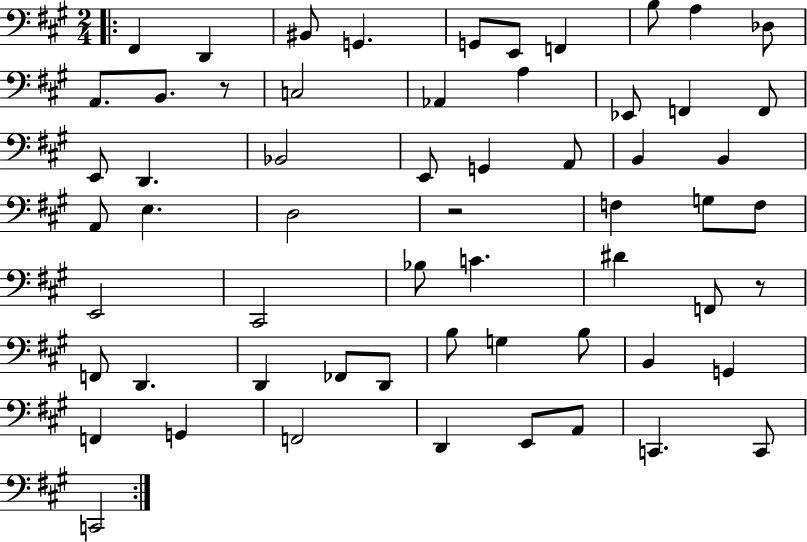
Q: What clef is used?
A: bass